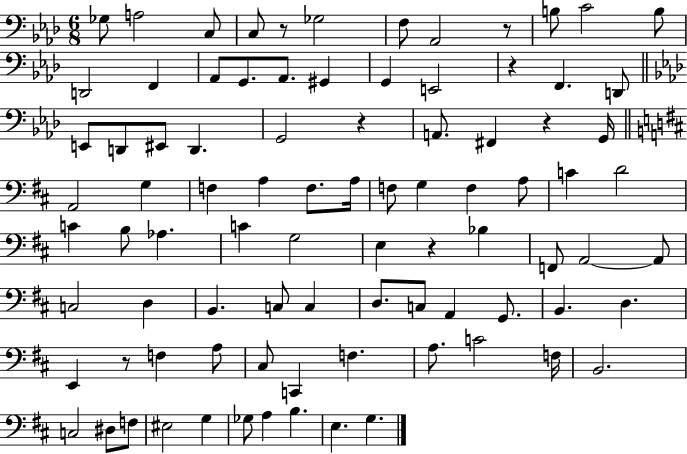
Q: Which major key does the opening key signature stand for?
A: Ab major